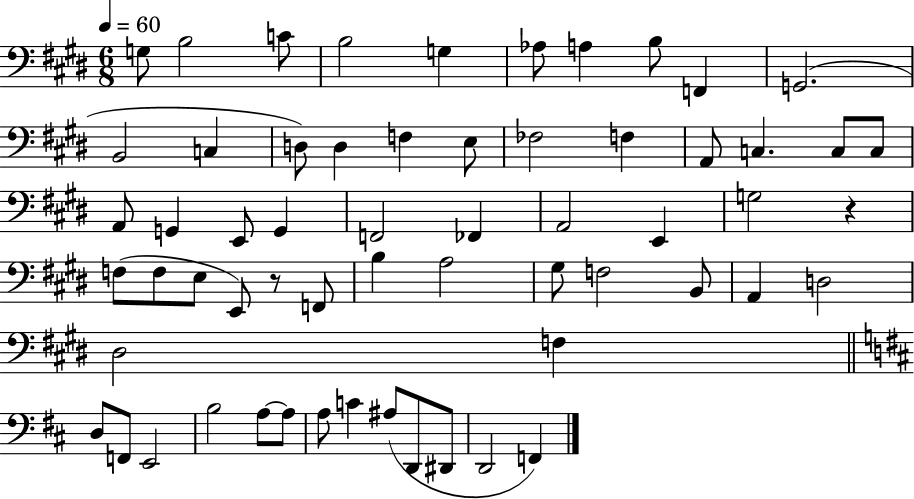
X:1
T:
M:6/8
L:1/8
Q:1/4=60
K:E clef=bass
=G, B,4 =C | B,4 =G,2 | _A, =A,2 B, =F,,2 | (=G,,6 |
B,,4 =C,2 | =D,) =D,2 =F,2 E, | _F,4 =F,2 | A,, =C,3 =C, =C, |
A,, =G,,2 E,, =G,,2 | =F,,4 _F,,2 | A,,4 E,,2 | =G,4 z2 |
(=F, =F, E, E,,) z =F,, | B,2 A,4 | G, =F,4 B,, | A,,2 =D,4 |
D,4 =F,2 ||
K:D clef=bass
D, =F,, E,,4 | B,4 A,- A, | A, =C2 (^A, D,, ^D,, | D,,4 =F,,2) |]